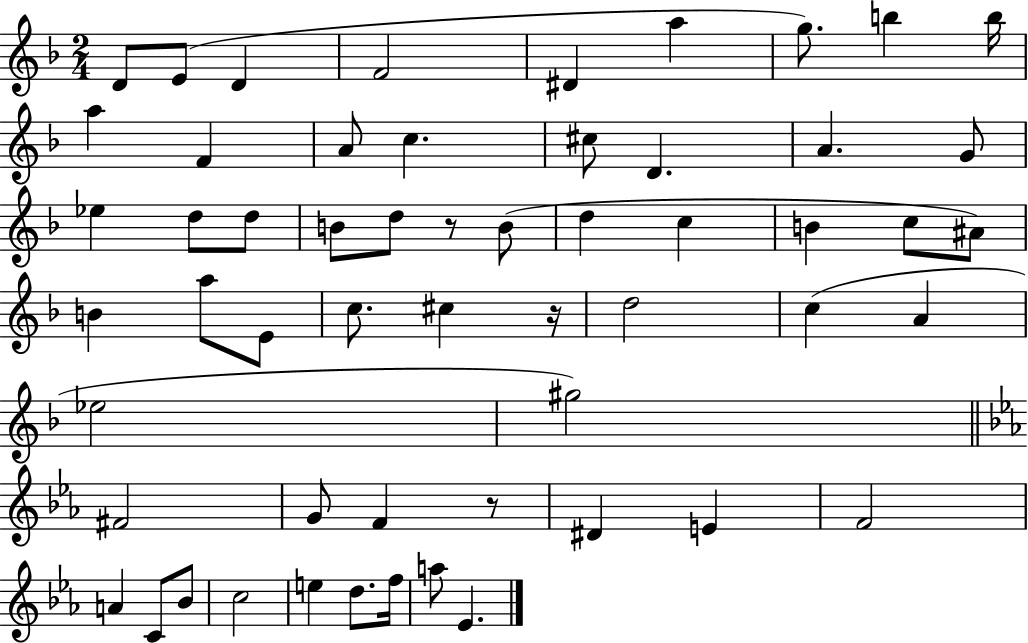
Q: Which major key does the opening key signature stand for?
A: F major